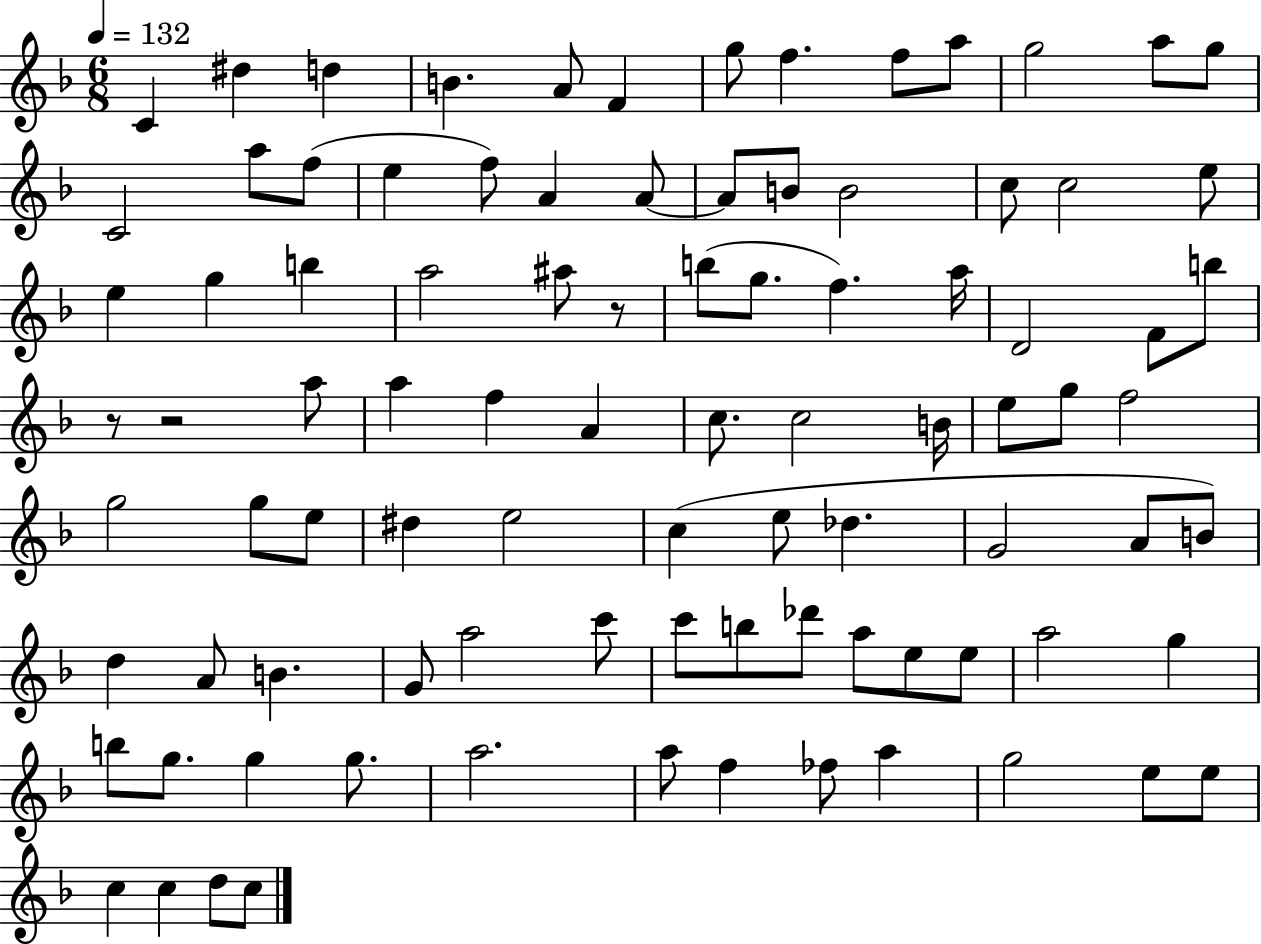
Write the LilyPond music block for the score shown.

{
  \clef treble
  \numericTimeSignature
  \time 6/8
  \key f \major
  \tempo 4 = 132
  c'4 dis''4 d''4 | b'4. a'8 f'4 | g''8 f''4. f''8 a''8 | g''2 a''8 g''8 | \break c'2 a''8 f''8( | e''4 f''8) a'4 a'8~ | a'8 b'8 b'2 | c''8 c''2 e''8 | \break e''4 g''4 b''4 | a''2 ais''8 r8 | b''8( g''8. f''4.) a''16 | d'2 f'8 b''8 | \break r8 r2 a''8 | a''4 f''4 a'4 | c''8. c''2 b'16 | e''8 g''8 f''2 | \break g''2 g''8 e''8 | dis''4 e''2 | c''4( e''8 des''4. | g'2 a'8 b'8) | \break d''4 a'8 b'4. | g'8 a''2 c'''8 | c'''8 b''8 des'''8 a''8 e''8 e''8 | a''2 g''4 | \break b''8 g''8. g''4 g''8. | a''2. | a''8 f''4 fes''8 a''4 | g''2 e''8 e''8 | \break c''4 c''4 d''8 c''8 | \bar "|."
}